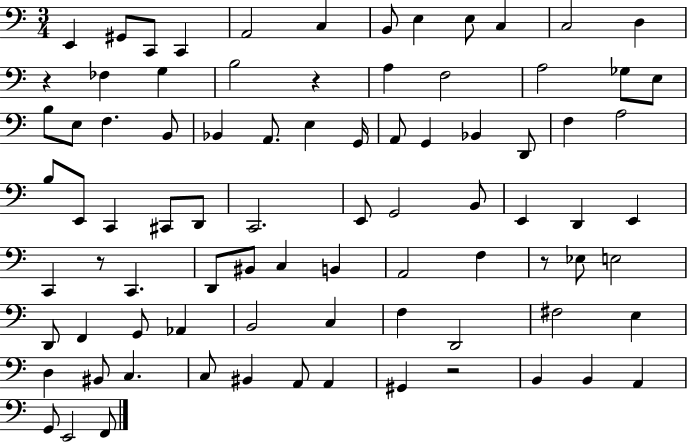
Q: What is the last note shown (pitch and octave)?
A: F2